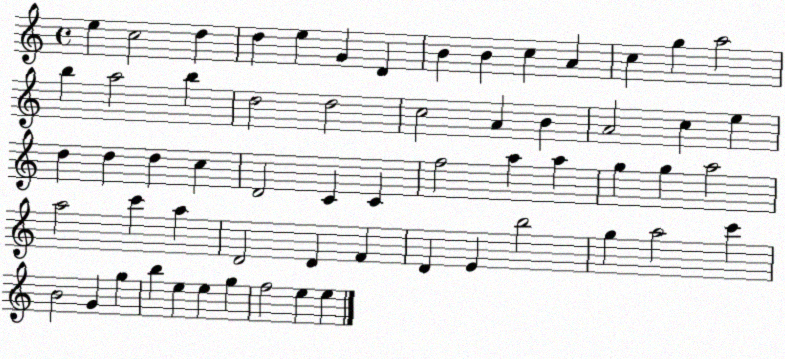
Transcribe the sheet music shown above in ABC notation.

X:1
T:
M:C
L:1/8
K:C
e2 c4 d2 | d2 e2 G2 D2 | B2 B2 c2 A2 | c2 g2 a4 |
b2 a4 b2 | d4 d4 | c4 A2 B2 | A4 c2 e2 |
d2 d2 d2 c2 | D4 C2 C2 | f4 a2 a2 | g2 g2 a4 |
a4 c'2 a2 | D4 D2 F2 | D2 E2 b4 | g2 a4 c'2 |
B4 G2 g2 | b2 e2 e2 g2 | f4 e2 e2 |]